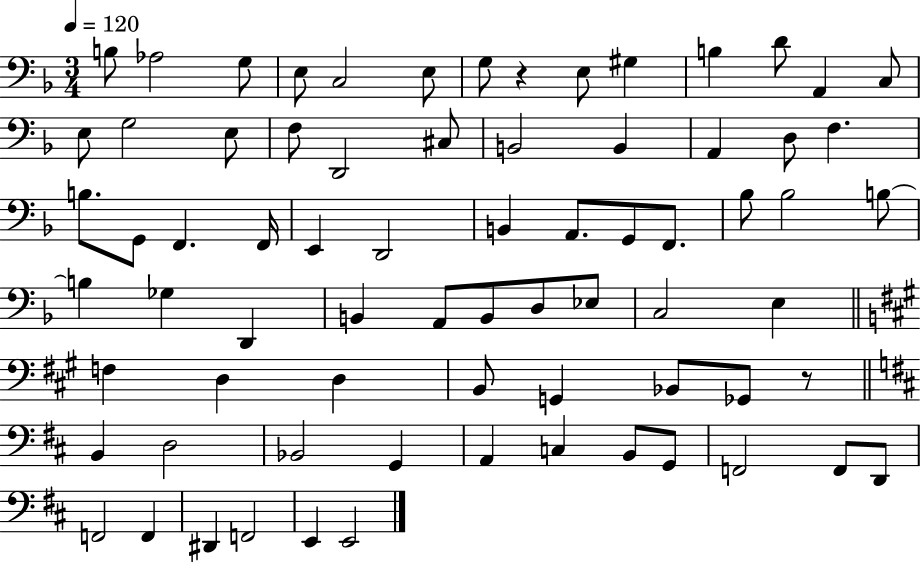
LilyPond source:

{
  \clef bass
  \numericTimeSignature
  \time 3/4
  \key f \major
  \tempo 4 = 120
  b8 aes2 g8 | e8 c2 e8 | g8 r4 e8 gis4 | b4 d'8 a,4 c8 | \break e8 g2 e8 | f8 d,2 cis8 | b,2 b,4 | a,4 d8 f4. | \break b8. g,8 f,4. f,16 | e,4 d,2 | b,4 a,8. g,8 f,8. | bes8 bes2 b8~ | \break b4 ges4 d,4 | b,4 a,8 b,8 d8 ees8 | c2 e4 | \bar "||" \break \key a \major f4 d4 d4 | b,8 g,4 bes,8 ges,8 r8 | \bar "||" \break \key d \major b,4 d2 | bes,2 g,4 | a,4 c4 b,8 g,8 | f,2 f,8 d,8 | \break f,2 f,4 | dis,4 f,2 | e,4 e,2 | \bar "|."
}